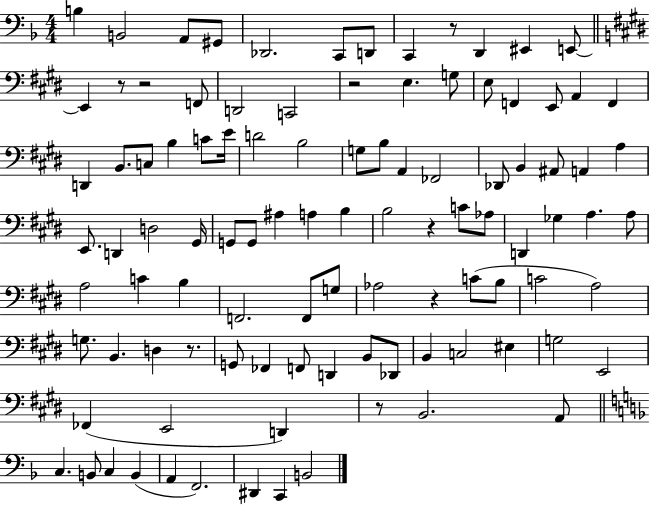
B3/q B2/h A2/e G#2/e Db2/h. C2/e D2/e C2/q R/e D2/q E#2/q E2/e E2/q R/e R/h F2/e D2/h C2/h R/h E3/q. G3/e E3/e F2/q E2/e A2/q F2/q D2/q B2/e. C3/e B3/q C4/e E4/s D4/h B3/h G3/e B3/e A2/q Fb2/h Db2/e B2/q A#2/e A2/q A3/q E2/e. D2/q D3/h G#2/s G2/e G2/e A#3/q A3/q B3/q B3/h R/q C4/e Ab3/e D2/q Gb3/q A3/q. A3/e A3/h C4/q B3/q F2/h. F2/e G3/e Ab3/h R/q C4/e B3/e C4/h A3/h G3/e. B2/q. D3/q R/e. G2/e Fb2/q F2/e D2/q B2/e Db2/e B2/q C3/h E#3/q G3/h E2/h Fb2/q E2/h D2/q R/e B2/h. A2/e C3/q. B2/e C3/q B2/q A2/q F2/h. D#2/q C2/q B2/h